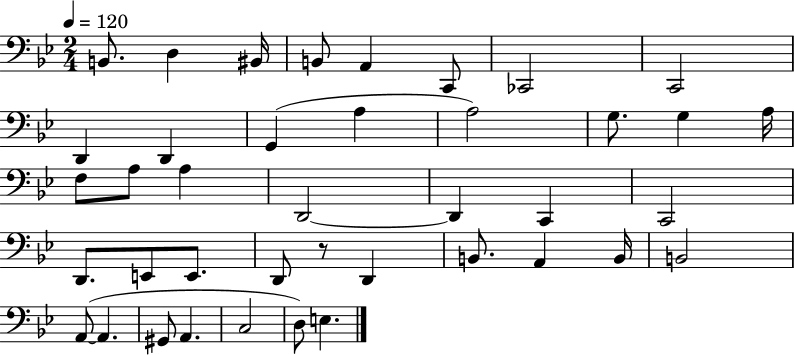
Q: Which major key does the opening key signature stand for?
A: Bb major